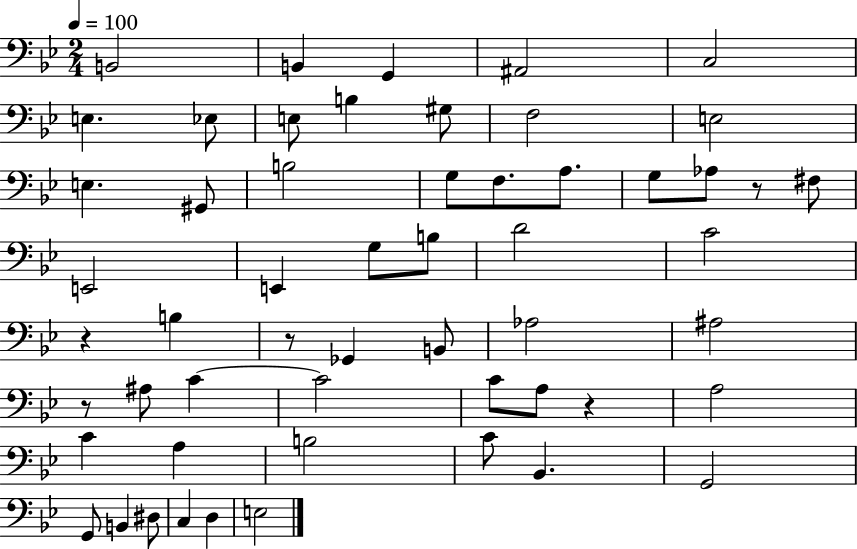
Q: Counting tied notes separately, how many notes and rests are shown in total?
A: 55